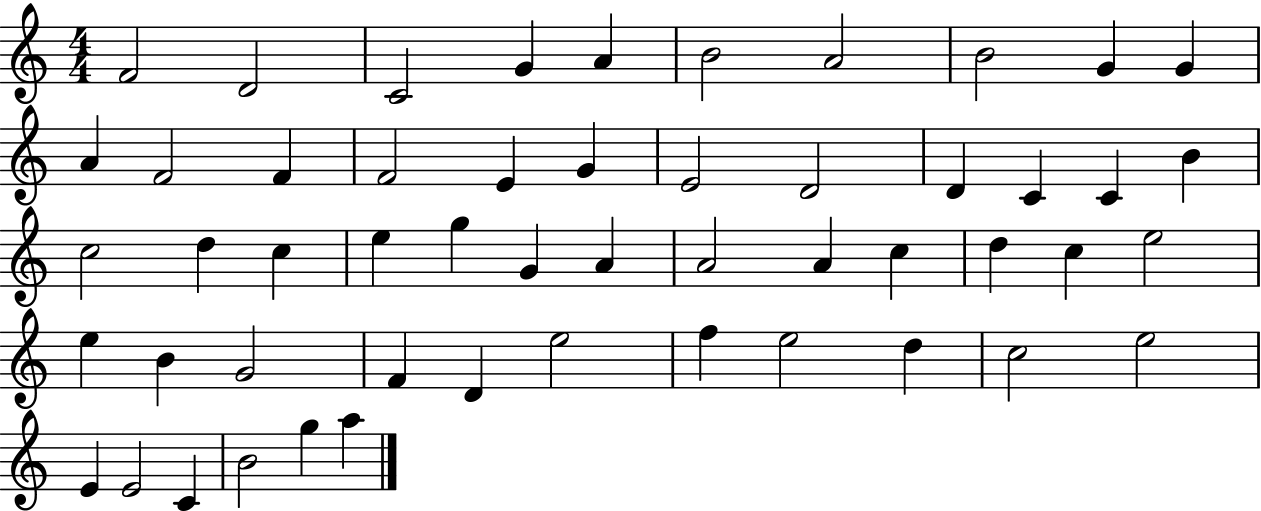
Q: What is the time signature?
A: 4/4